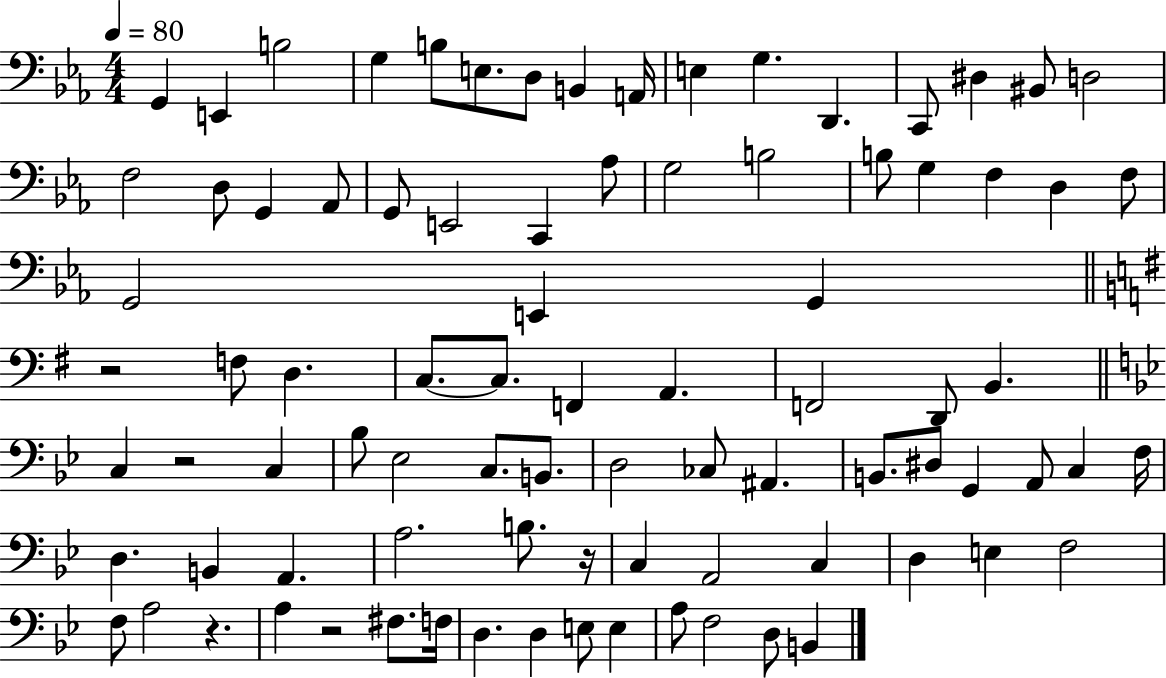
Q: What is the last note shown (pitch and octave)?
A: B2